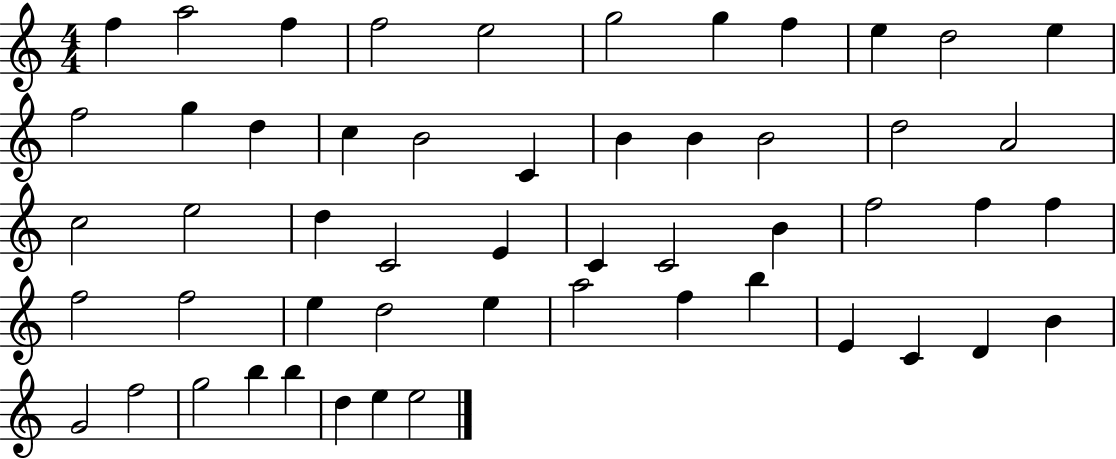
X:1
T:
M:4/4
L:1/8
K:C
f2 a4 f2 | f4 e4 | g4 g2 f2 | e2 d4 e2 |
f4 g2 d2 | c2 B4 C2 | B2 B2 B4 | d4 A4 |
c4 e4 | d2 C4 E2 | C2 C4 B2 | f4 f2 f2 |
f4 f4 | e2 d4 e2 | a4 f2 b2 | E2 C2 D2 B2 |
G4 f4 | g4 b2 b2 | d2 e2 e4 |]